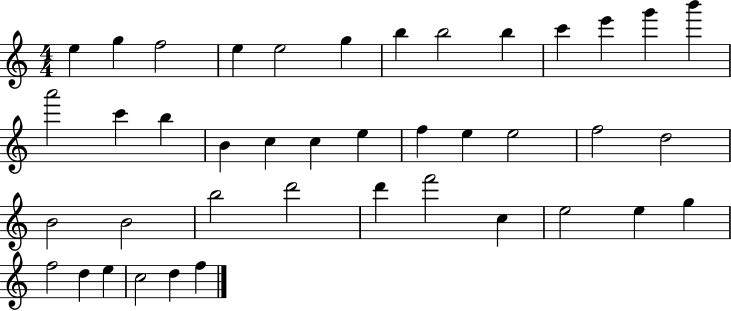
E5/q G5/q F5/h E5/q E5/h G5/q B5/q B5/h B5/q C6/q E6/q G6/q B6/q A6/h C6/q B5/q B4/q C5/q C5/q E5/q F5/q E5/q E5/h F5/h D5/h B4/h B4/h B5/h D6/h D6/q F6/h C5/q E5/h E5/q G5/q F5/h D5/q E5/q C5/h D5/q F5/q